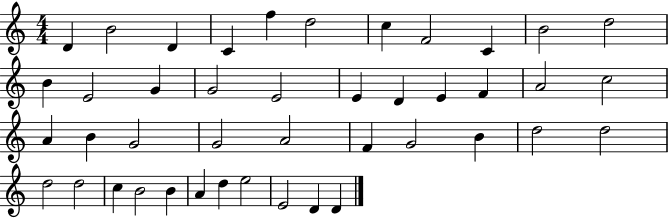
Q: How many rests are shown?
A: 0